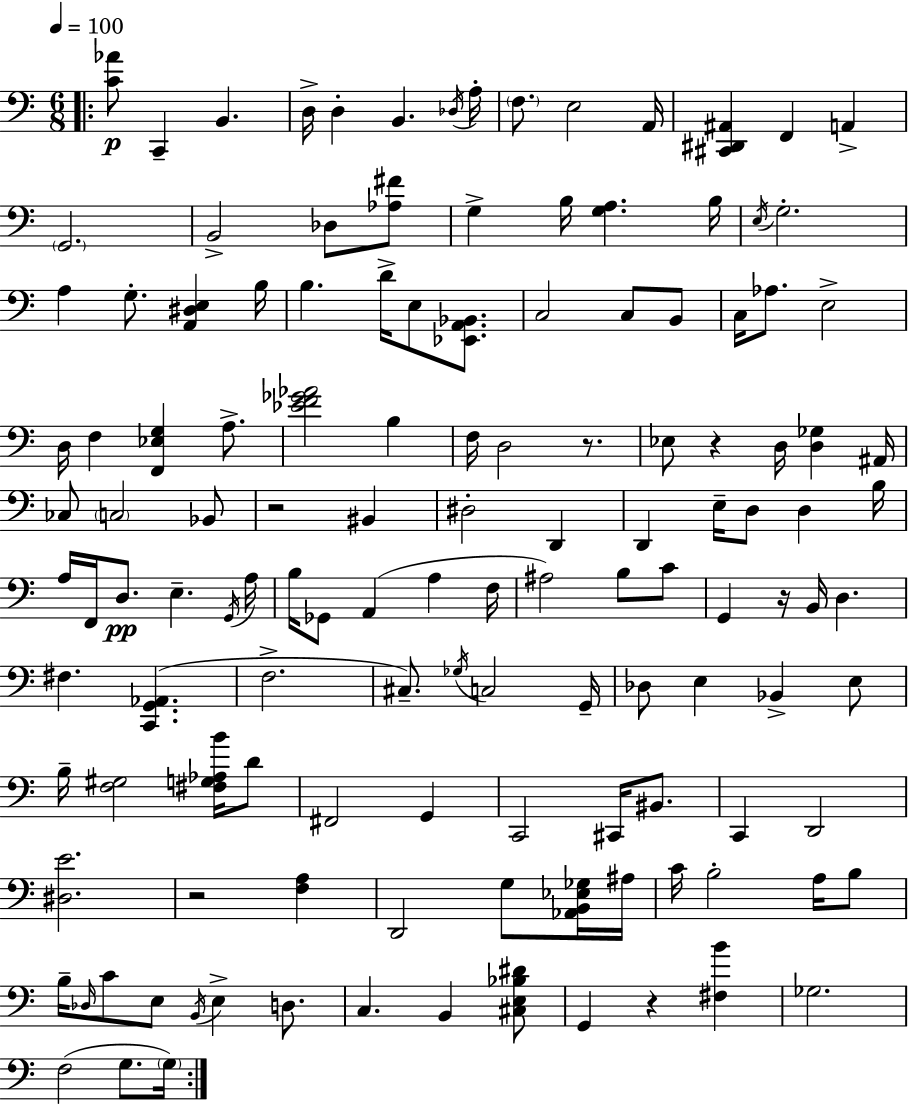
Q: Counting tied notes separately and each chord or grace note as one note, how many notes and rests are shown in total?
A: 132